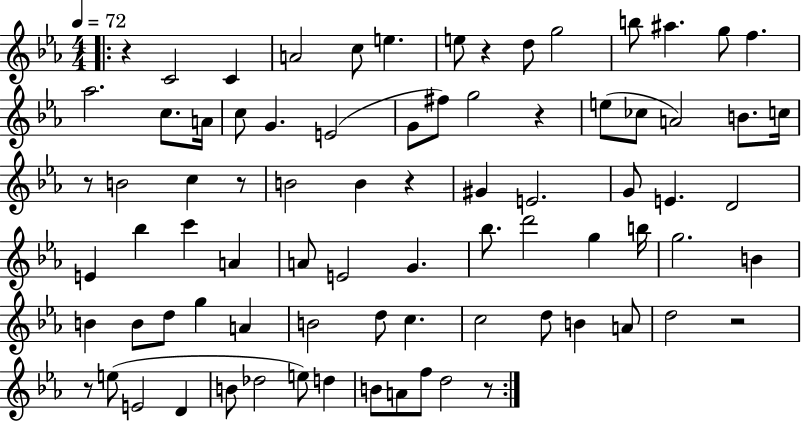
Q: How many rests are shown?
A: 9